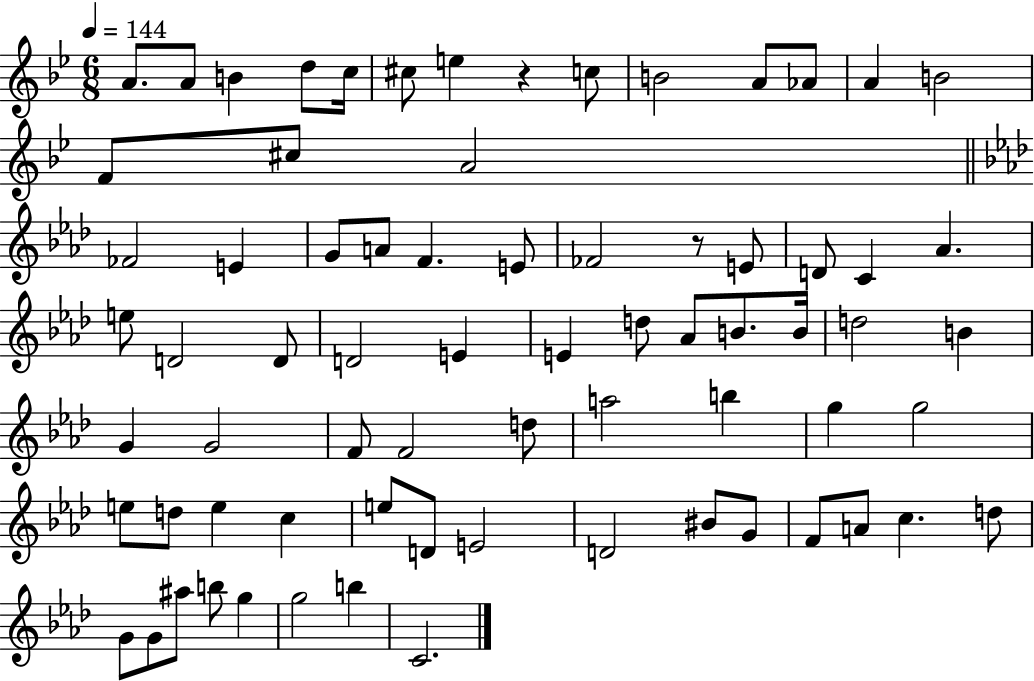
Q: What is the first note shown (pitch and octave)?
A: A4